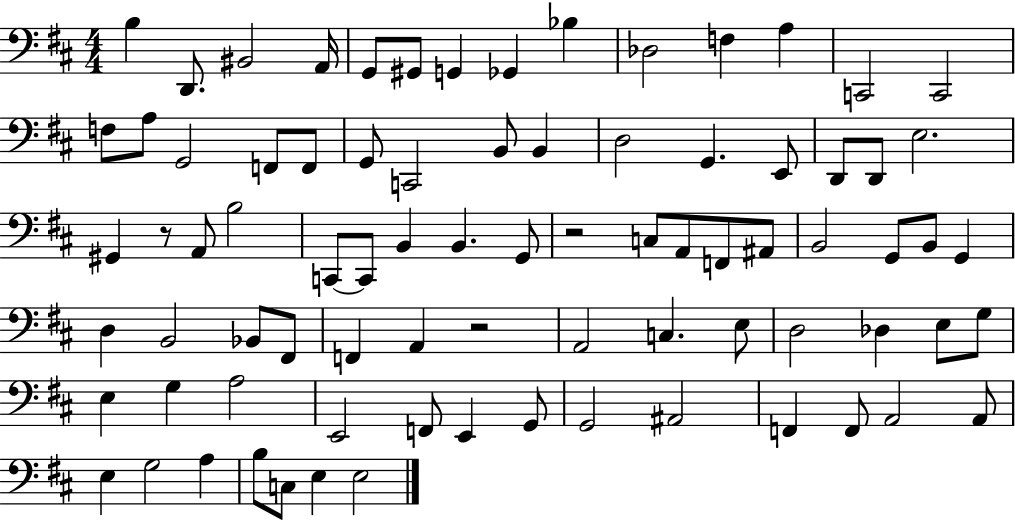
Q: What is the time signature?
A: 4/4